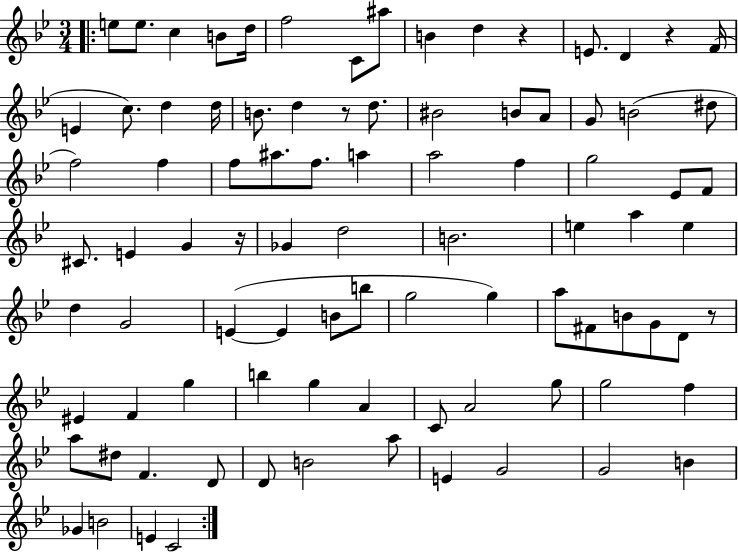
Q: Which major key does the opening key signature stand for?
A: Bb major